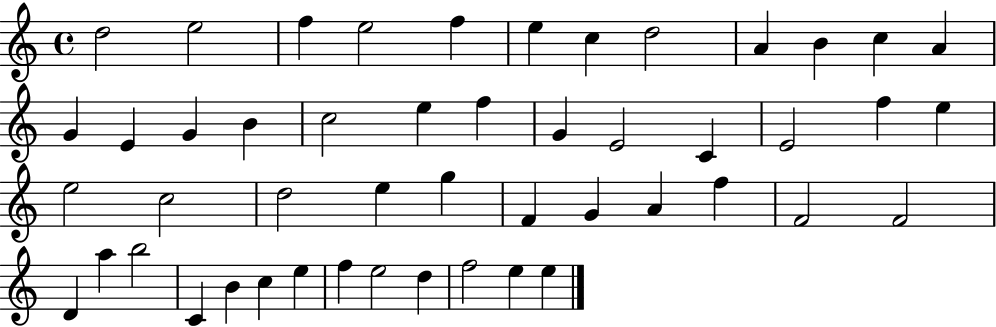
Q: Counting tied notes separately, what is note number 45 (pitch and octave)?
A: E5